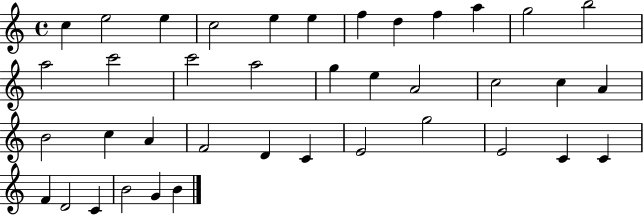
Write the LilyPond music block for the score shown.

{
  \clef treble
  \time 4/4
  \defaultTimeSignature
  \key c \major
  c''4 e''2 e''4 | c''2 e''4 e''4 | f''4 d''4 f''4 a''4 | g''2 b''2 | \break a''2 c'''2 | c'''2 a''2 | g''4 e''4 a'2 | c''2 c''4 a'4 | \break b'2 c''4 a'4 | f'2 d'4 c'4 | e'2 g''2 | e'2 c'4 c'4 | \break f'4 d'2 c'4 | b'2 g'4 b'4 | \bar "|."
}